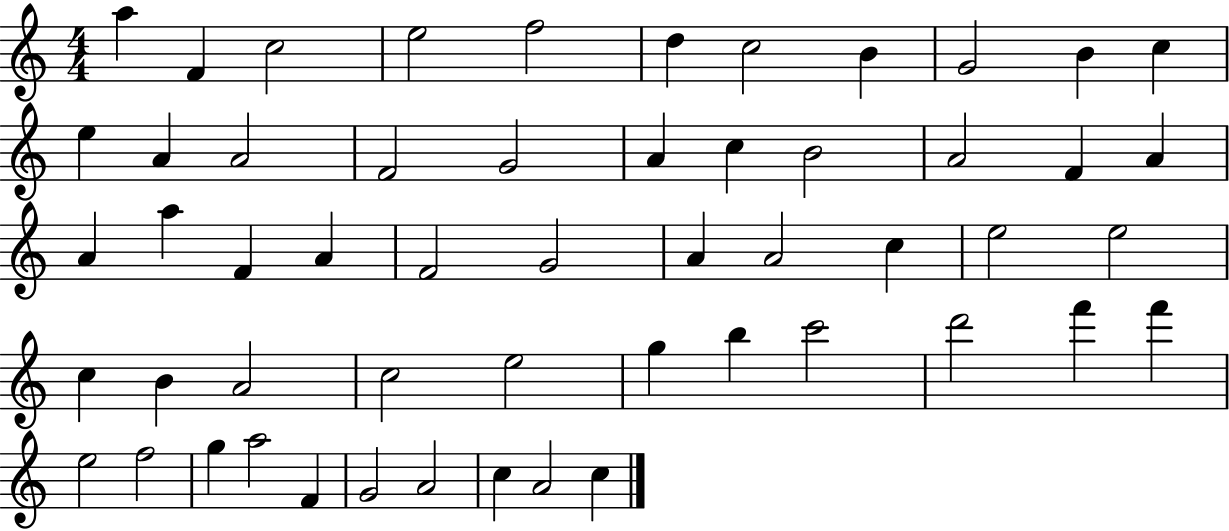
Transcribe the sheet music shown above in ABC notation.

X:1
T:
M:4/4
L:1/8
K:C
a2 F2 c4 | e4 f4 | d2 c4 B2 | G4 B2 c2 |
e2 A2 A4 | F4 G4 | A2 c2 B4 | A4 F2 A2 |
A2 a2 F2 A2 | F4 G4 | A2 A4 c2 | e4 e4 |
c2 B2 A4 | c4 e4 | g2 b2 c'4 | d'4 f'2 f'2 |
e4 f4 | g2 a4 F2 | G4 A4 | c2 A4 c2 |]